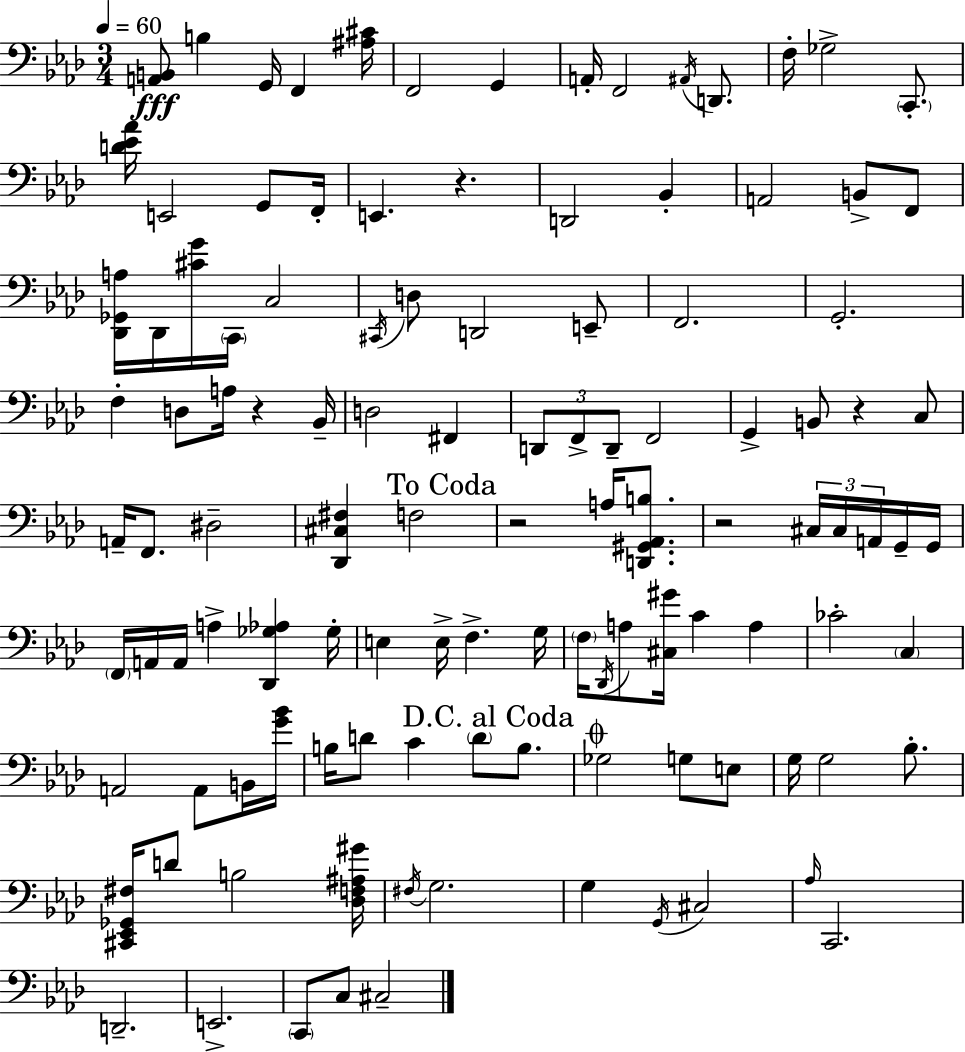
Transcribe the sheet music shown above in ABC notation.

X:1
T:
M:3/4
L:1/8
Q:1/4=60
K:Fm clef=bass
!fff![=A,,=B,,] =B,2 G,,/2 F,,2 [^A,^C]/2 | F,,4 G,,2 | .=A,,/2 F,,4 {/^A,,/2} =D,,3/2 | .F,/2 !accent!_G,4 .C,,3/2 |
[=DEA]/2 =E,,4 G,, .F,,/2 | =E,,3 z3 | =D,,4 .B,,2 | =A,,4 !accent!=B,, F,, |
[D,,_G,,=A,]/2 D,,/2 [^C=G]/2 =C,,/2 =C,4 | {/^C,,/2} =D, =D,,4 !tenuto!=E,, | F,,6 | .G,,6 |
.F,2 =D, =A,/2 z2 !tenuto!B,,/2 | =D,4 ^F,,2 | (3=D,, !accent!F,, !tenuto!=D,, F,,4 | !accent!G,,2 =B,, z2 C, |
!tenuto!=A,,/2 F,,3/2 !tenuto!^D,4 | [D,,^C,^F,]2 =F,4 "^To Coda"| z4 =A,/2 [=D,,^G,,_A,,=B,]3/2 | z4 (3^C,/2 ^C,/2 =A,,/2 !tenuto!G,,/2 G,,/2 |
F,,/2 =A,,/2 =A,,/2 !accent!=A,2 [D,,_G,_A,]2 ._G,/2 | =E,2 !accent!=E,/2 !accent!F,3 G,/2 | F,/2 {/D,,/2} =A, [^C,^G]/2 =C2 =A,2 | ._C4 =C,2 |
=A,,4 =A,, =B,,/2 [G_B]/2 | =B,/2 =D C2 =D =B,3/2 "^D.C. al Coda"| !coda!_G,4 =G, =E, | G,/2 G,4 .B,3/2 |
[^C,,E,,_G,,^F,]/2 =D =B,4 [_D,=F,^A,^G]/2 | {/^F,/2} G,6 | G,2 {/G,,/2} ^C,4 | {A,/2} C,,6 |
!tenuto!=D,,6 | !accent!=E,,6 | C,, C, !tenuto!^C,4 |]